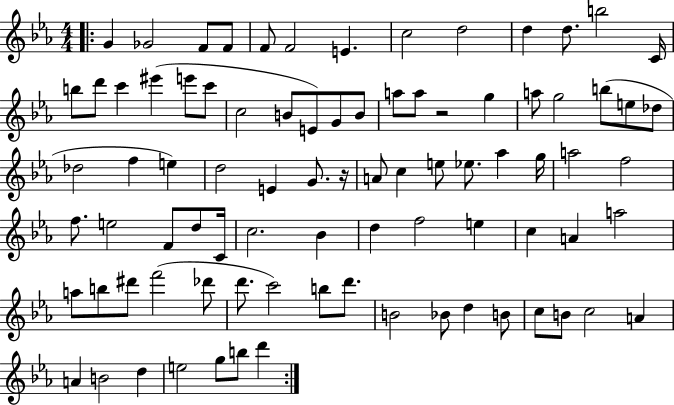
X:1
T:
M:4/4
L:1/8
K:Eb
|: G2 _G4 F F | F F4 =E3 | c4 d4 | d2 d3/2 =b4 C/2 |
=b d' c'2 (^e'2 =e' c' | c4 =B =E) G =B | =a =a z4 g2 | =a g4 (=b =e _d |
_d4 f2 =e2) | d4 =E2 G3/2 z/2 | =A c2 =e _e3/2 _a2 g/2 | =a4 f4 |
f3/2 =e4 F d C/2 | c6 B2 | d2 f4 =e2 | c2 =A2 =a4 |
=a =b ^d' (f'4 _d' | d'3/2 c'4) =b d'3/2 | =B4 _B d2 =B | c =B c4 =A2 |
=A2 =B4 d2 | =e4 g =b d'2 :|